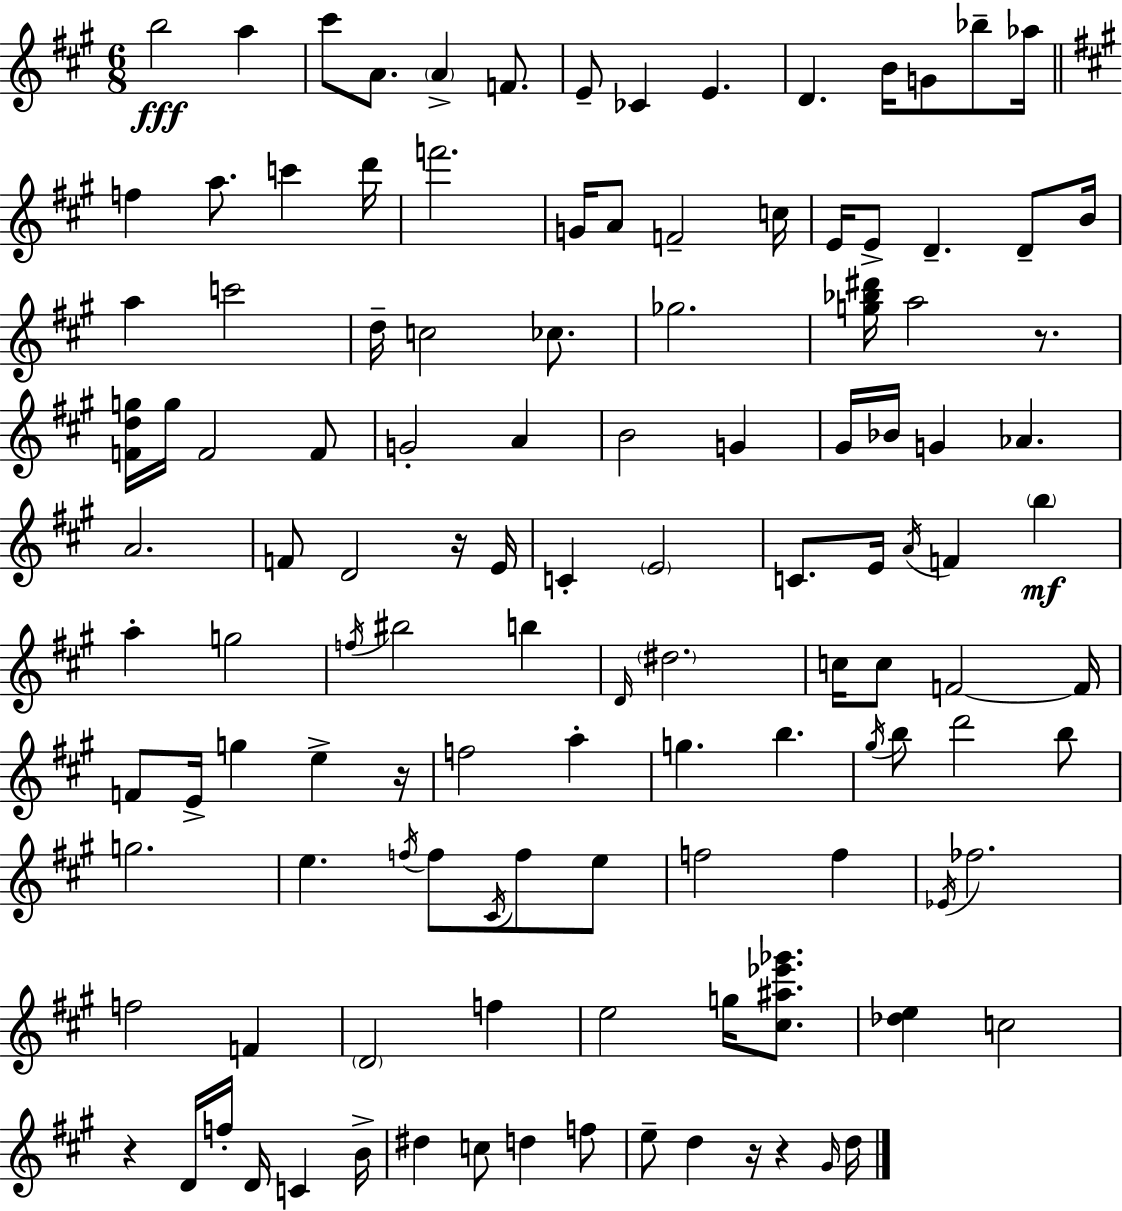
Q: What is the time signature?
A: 6/8